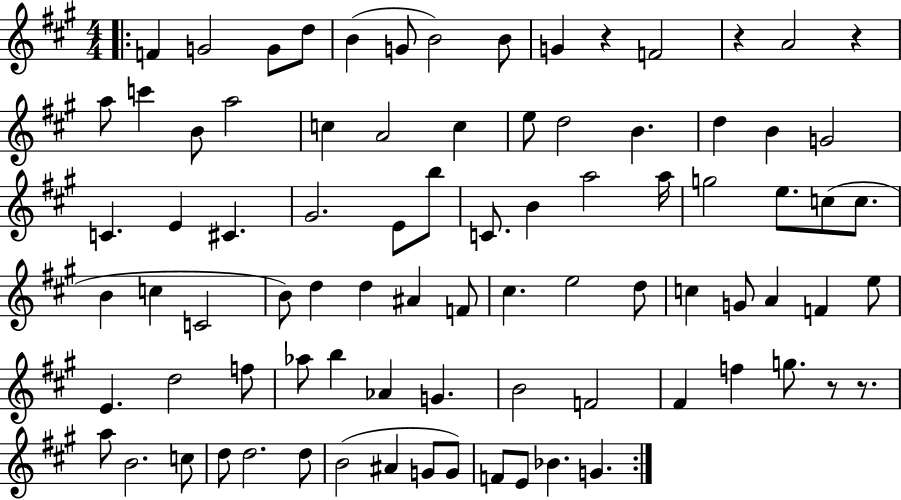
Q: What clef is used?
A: treble